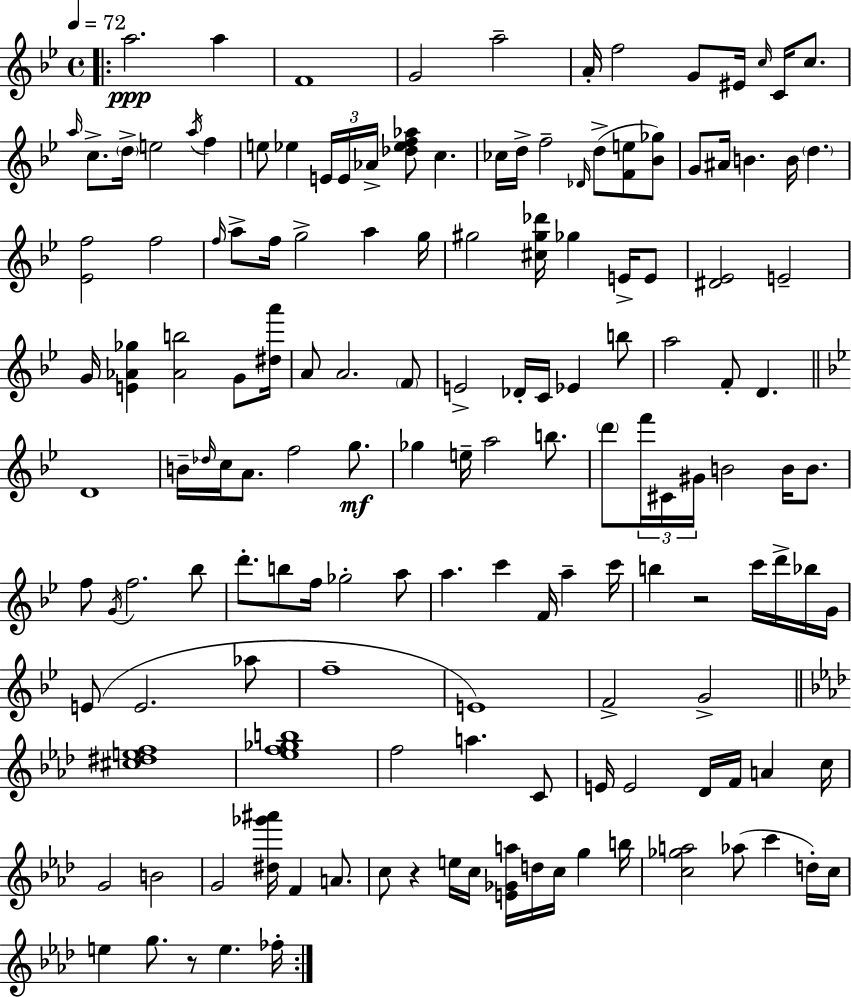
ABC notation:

X:1
T:
M:C
L:1/8
Q:1/4=72
K:Gm
|: !ppp!a6 a2 | F8 | G4 !tenuto!a4 | .A/2 f4 G ^E/2 {c/2} C/2 c3/2 |
{a/2} !accent!c3/2 !accent!d/2 =e4 {/a/2} f2 | =e _e2 (3=E/2 =E/2 !accent!_A/2 [_d_ef_a] c3 | _c/2 !accent!d/2 !tenuto!f4 {_D/2} (!accent!=d [F=e] [B_g]) | G ^A/2 =B3 =B/2 d3 |
[Ef]4 f4 | {f/2} !accent!a f/2 !accent!g4 a2 g/2 | ^g4 [^c^g_d']/2 _g2 !accent!=E/2 =E | [^DE]4 !tenuto!=E4 |
G/2 [=E_A_g]2 [_A=b]4 =G [^d=a']/2 | A A6 F | !accent!=E4 ._D/2 C/2 _E2 =b | a4 .F D3 ||
K:Bb
D8 | !tenuto!=B/2 {_d/2} c/2 A3/2 f4 !mf!g3/2 | _g2 !tenuto!=e/2 a4 =b3/2 | d' (3f'/2 ^C/2 ^G/2 =B4 =B/2 =B3/2 |
f {/G/2} f6 b | .d'3/2 =b f/2 ._g4 a | a3 c'2 F/2 !tenuto!a2 c'/2 | =b2 z4 c'/2 !accent!d'/2 _b/2 G/2 |
(=E =E6 _a | !tenuto!f8 | =E8) | !accent!F4 !accent!G4 ||
K:Ab
[^c^d=ef]8 | [ef_g=b]8 | f4 =a3 C | =E/2 =E4 D/2 F/2 =A2 c/2 |
G4 =B4 | G4 [^d_g'^a']/2 F2 =A3/2 | c z2 =e/2 c/2 [=E_G=a]/2 =d/2 c/2 =g2 =b/2 | [c_g=a]4 (_a c'2 .=d/2) c/2 |
=e2 g3/2 z =e3 ._f/2 :|